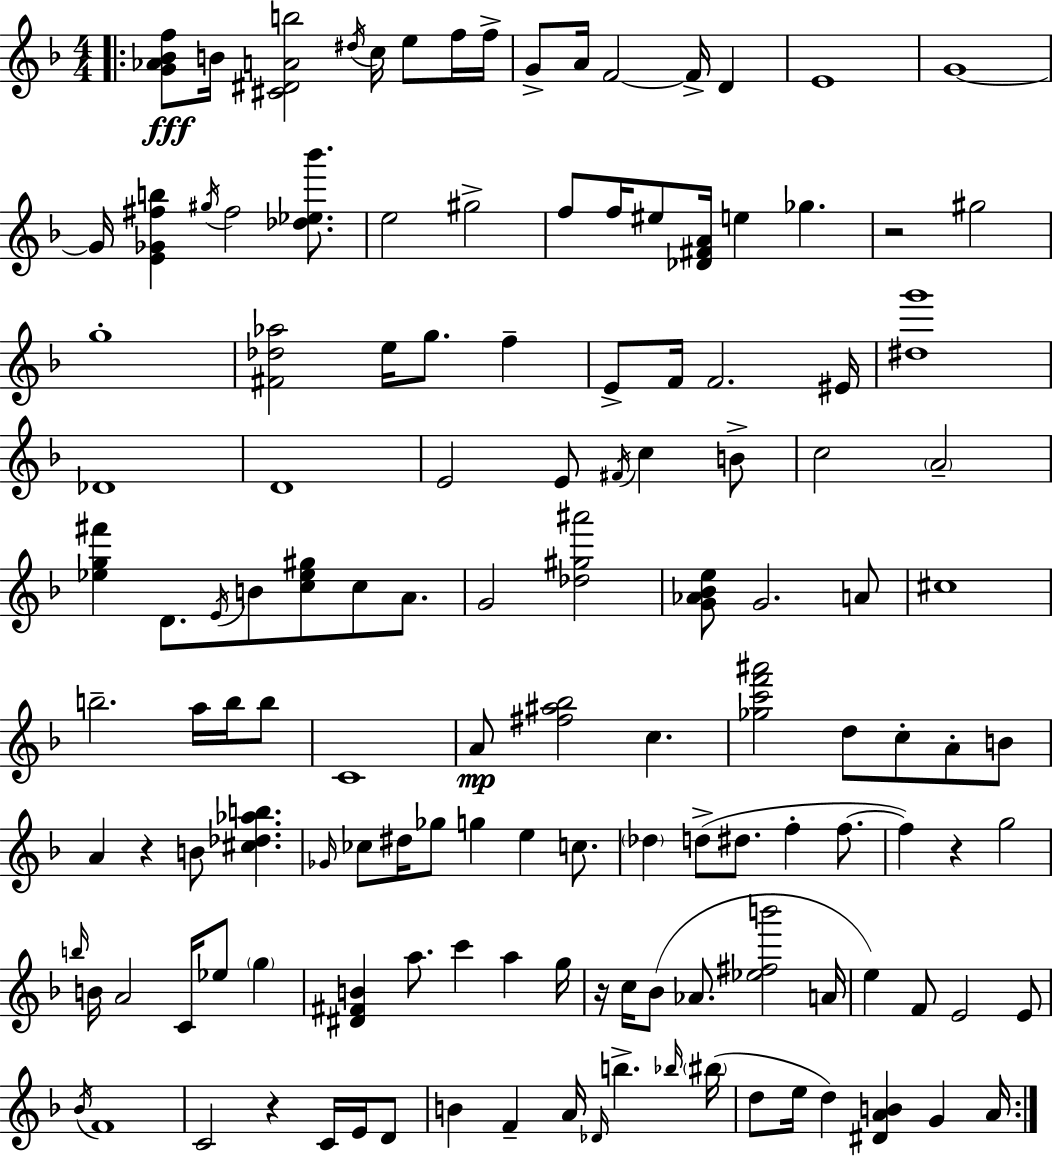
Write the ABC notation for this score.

X:1
T:
M:4/4
L:1/8
K:Dm
|: !fff![G_ABf] =B/2 [^C^D=A=b]4 {/^d/2} =c/2 e f/2 !accent!f/2 | !accent!G A/2 F4- !accent!F/2 D2 | E8 | G8- |
G/2 [E_G^f=b]2 {/^g/2} ^f4 [_d_e_b']3/2 | e4 !accent!^g4 | f f/2 ^e [_D^FA]/2 =e2 _g3 | z4 ^g4 |
.g8 | [^F_d_a]4 e/2 g3/2 !tenuto!=f2 | !accent!E F/2 F6 ^E/2 | [^dg']8 |
_D8 | D8 | E4 E {/^F/2} c2 !accent!=B | c4 !tenuto!A4 |
[_eg^f']2 D3/2 {/=E/2} =B [c_e^g] c A3/2 | G4 [_d^g^a']4 | [G_ABe] G6 =A | ^c8 |
!tenuto!=b6 a/2 =b/2 =b | C8 | !mp!A [^f^ab]4 c3 | [_gc'f'^a']4 d .c .=A =B |
A2 z2 =B [^c_d_a=b]3 | {_G/2} _c ^d/2 _g =g2 e2 =c3/2 | _d2 (!accent!=d ^d3/2 .f2 f3/2- | f2) z2 g4 |
{=b/2} =B/2 A4 C/2 _e g2 | [^D^F=B]2 a3/2 c'2 a2 g/2 | z/2 c/2 (B _A3/2 [_e^f=b']4 =A/2 | e2) F E4 E |
{/B/2} F8 | C4 z2 C/2 E/2 D | =B2 !tenuto!F2 A/2 {_D/2} !accent!=b3 {_b/2} (^b/2 | d e/2 d2) [^DA=B]2 G2 A/2 :|